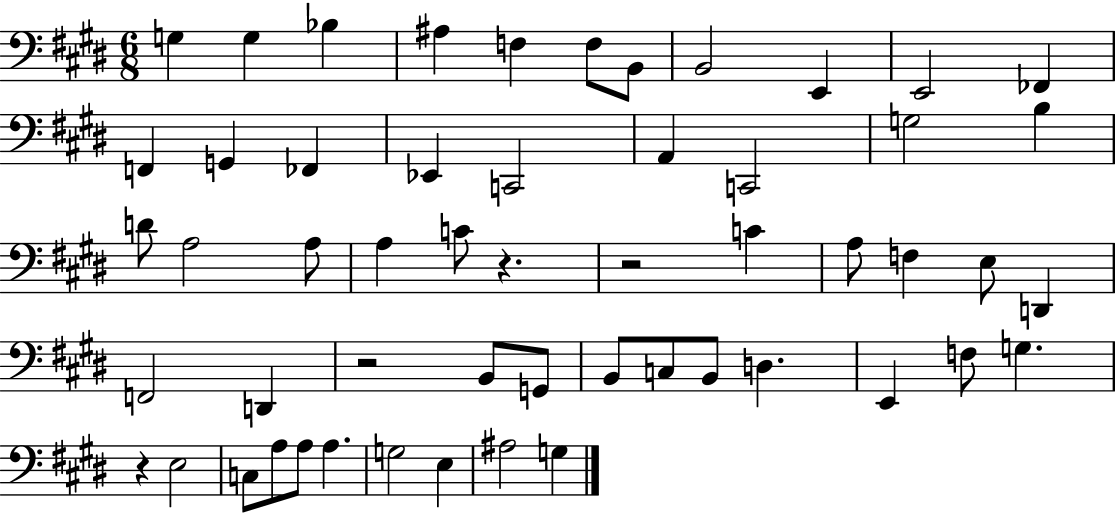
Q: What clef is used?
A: bass